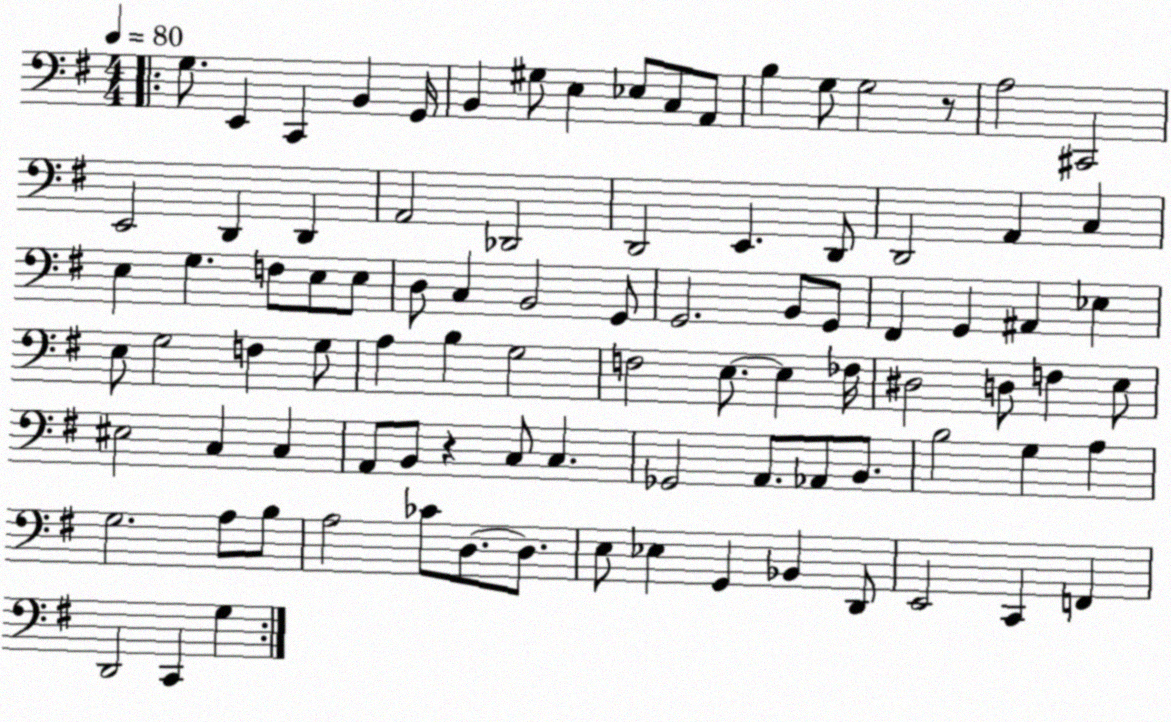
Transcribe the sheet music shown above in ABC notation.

X:1
T:
M:4/4
L:1/8
Q:1/4=80
K:G clef=bass
|: G,3/2 E,,2 C,,2 B,,2 G,,/2 | B,,2 ^G, E,2 _E, C, A,, | B,2 G, G,4 z | A,4 ^C,,4 |
E,,4 D,,2 D,,2 | A,,4 _D,,4 | D,,4 E,,3 D,, | D,,4 A,,2 C,2 |
E,2 G,3 =F, E, E, | D, C,2 B,,4 G,, | G,,6 B,, G,, | F,,2 G,,2 ^A,,2 _E,2 |
E, G,4 =F,2 G, | A,2 B,2 G,4 | =F,4 E,3/2- E,2 _F,/2 | ^D,4 =D, =F,2 E, |
^E,4 C,2 C,2 | A,, B,, z2 C, C,3 | _G,,4 A,,3/2 _A,, B,,3/2 | B,4 G,2 A,2 |
G,6 A, B, | A,4 _C D,3/2- D,3/2 | E, _E,2 G,,2 _B,,2 D,, | E,,4 C,,2 =F,,2 |
D,,4 C,,2 G,2 :|